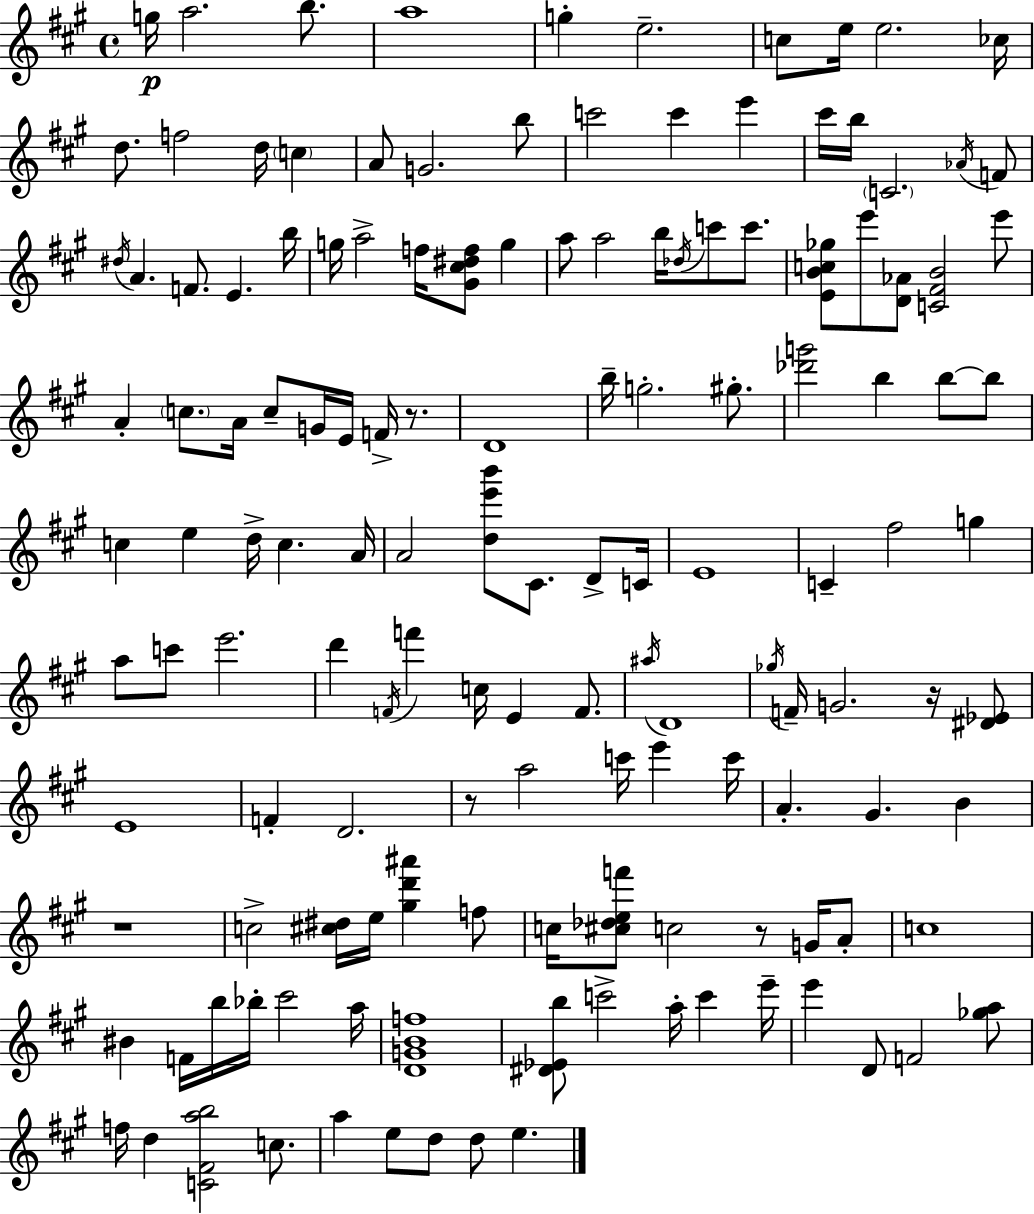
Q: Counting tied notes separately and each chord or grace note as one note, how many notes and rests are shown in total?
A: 141